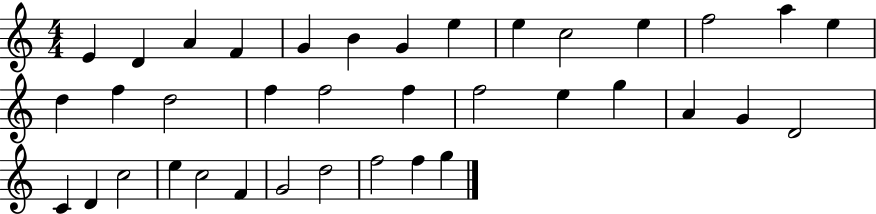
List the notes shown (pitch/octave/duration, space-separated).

E4/q D4/q A4/q F4/q G4/q B4/q G4/q E5/q E5/q C5/h E5/q F5/h A5/q E5/q D5/q F5/q D5/h F5/q F5/h F5/q F5/h E5/q G5/q A4/q G4/q D4/h C4/q D4/q C5/h E5/q C5/h F4/q G4/h D5/h F5/h F5/q G5/q